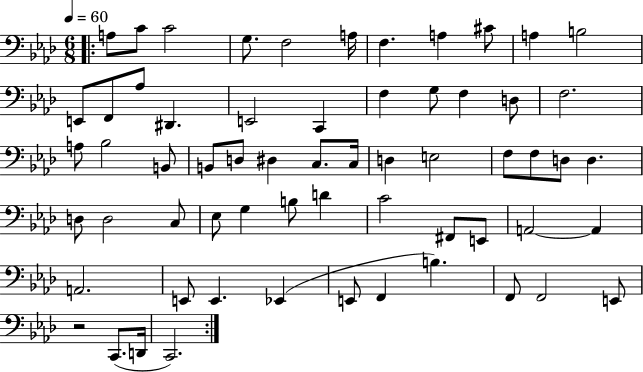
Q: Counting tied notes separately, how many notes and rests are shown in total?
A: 62